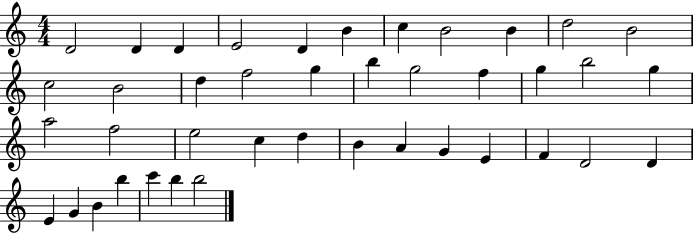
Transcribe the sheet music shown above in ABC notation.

X:1
T:
M:4/4
L:1/8
K:C
D4 D2 D2 | E4 D2 B2 | c2 B4 B2 | d4 B4 |
c4 B4 | d2 f4 g2 | b2 g4 f2 | g2 b4 g2 |
a4 f4 | e4 c2 d2 | B2 A2 G2 E2 | F2 D4 D2 |
E2 G2 B2 b2 | c'2 b2 b4 |]